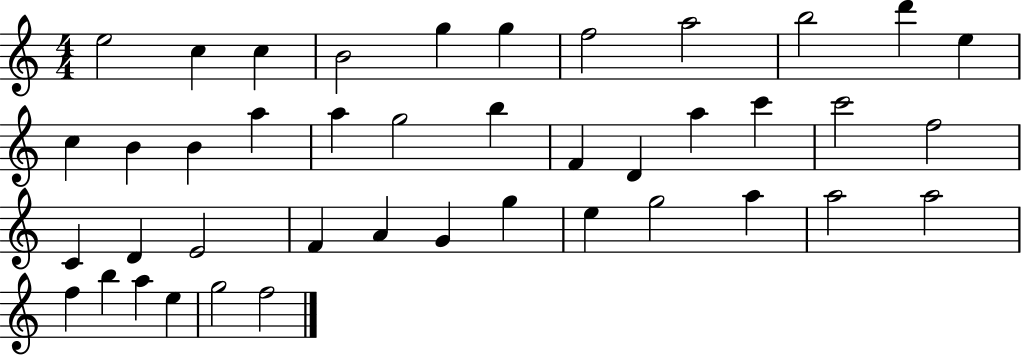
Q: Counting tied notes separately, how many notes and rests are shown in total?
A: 42